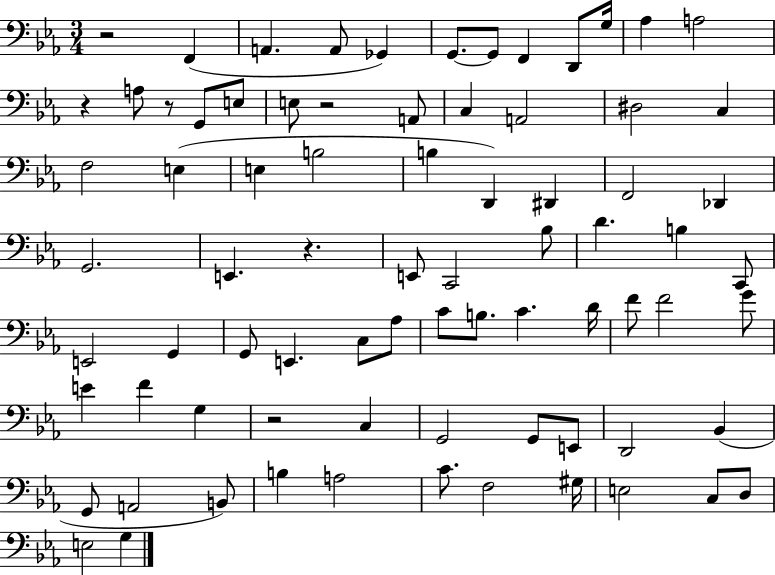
{
  \clef bass
  \numericTimeSignature
  \time 3/4
  \key ees \major
  r2 f,4( | a,4. a,8 ges,4) | g,8.~ g,8 f,4 d,8 g16 | aes4 a2 | \break r4 a8 r8 g,8 e8 | e8 r2 a,8 | c4 a,2 | dis2 c4 | \break f2 e4( | e4 b2 | b4 d,4) dis,4 | f,2 des,4 | \break g,2. | e,4. r4. | e,8 c,2 bes8 | d'4. b4 c,8 | \break e,2 g,4 | g,8 e,4. c8 aes8 | c'8 b8. c'4. d'16 | f'8 f'2 g'8 | \break e'4 f'4 g4 | r2 c4 | g,2 g,8 e,8 | d,2 bes,4( | \break g,8 a,2 b,8) | b4 a2 | c'8. f2 gis16 | e2 c8 d8 | \break e2 g4 | \bar "|."
}